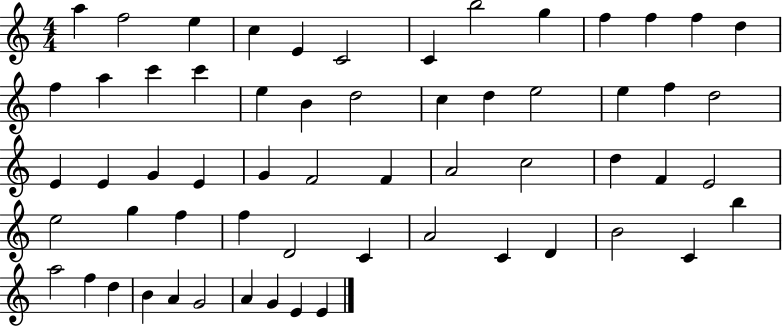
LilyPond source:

{
  \clef treble
  \numericTimeSignature
  \time 4/4
  \key c \major
  a''4 f''2 e''4 | c''4 e'4 c'2 | c'4 b''2 g''4 | f''4 f''4 f''4 d''4 | \break f''4 a''4 c'''4 c'''4 | e''4 b'4 d''2 | c''4 d''4 e''2 | e''4 f''4 d''2 | \break e'4 e'4 g'4 e'4 | g'4 f'2 f'4 | a'2 c''2 | d''4 f'4 e'2 | \break e''2 g''4 f''4 | f''4 d'2 c'4 | a'2 c'4 d'4 | b'2 c'4 b''4 | \break a''2 f''4 d''4 | b'4 a'4 g'2 | a'4 g'4 e'4 e'4 | \bar "|."
}